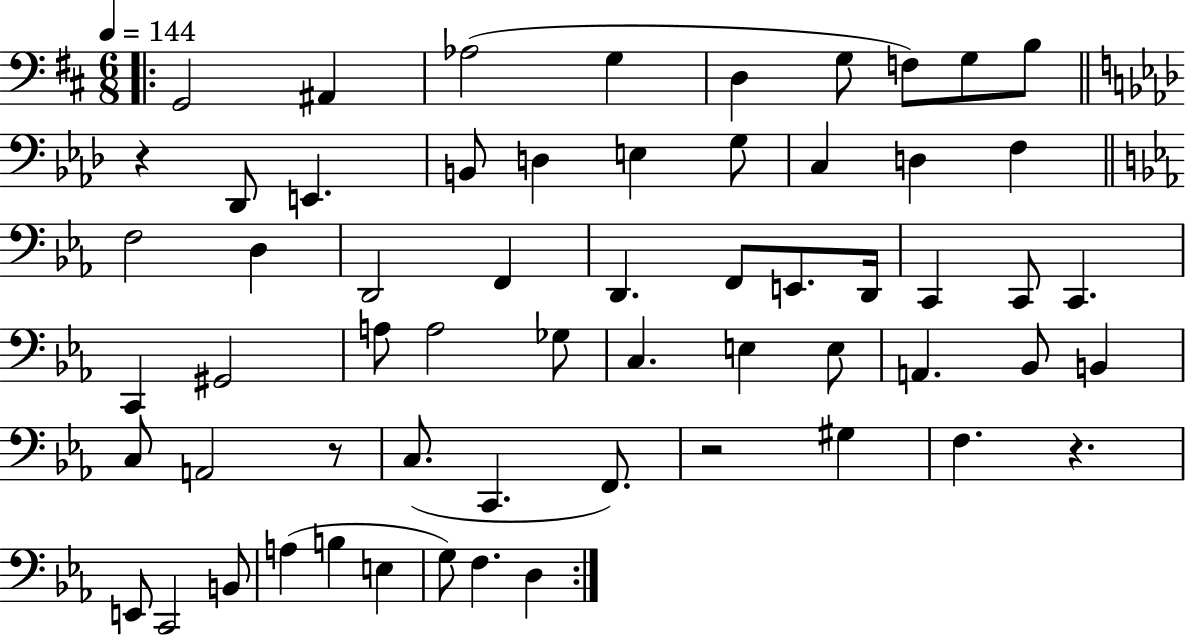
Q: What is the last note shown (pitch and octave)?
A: D3